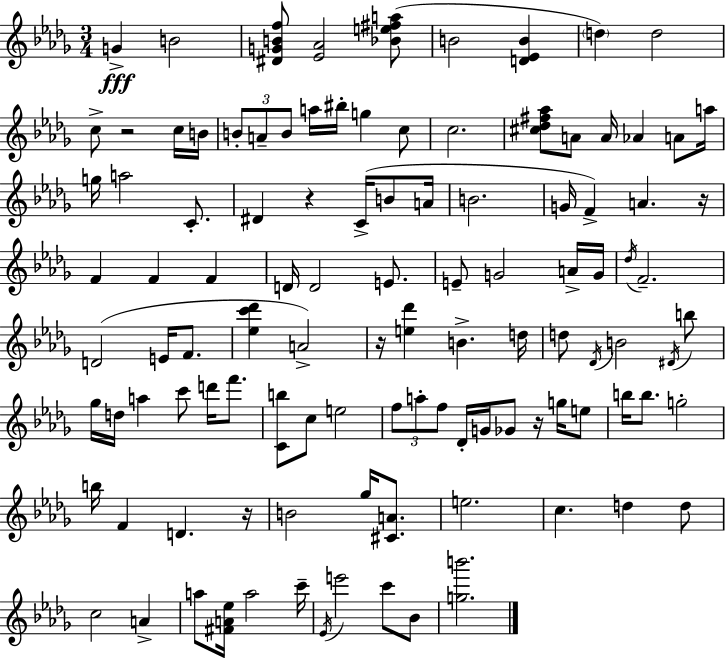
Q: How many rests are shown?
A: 6